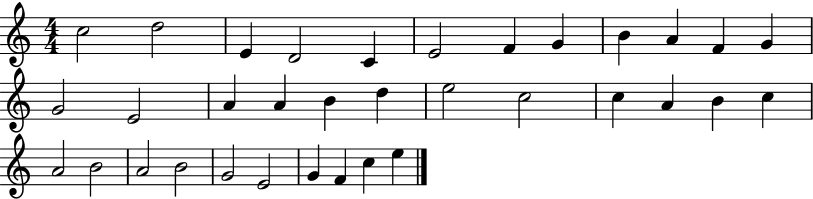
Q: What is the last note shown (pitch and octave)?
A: E5